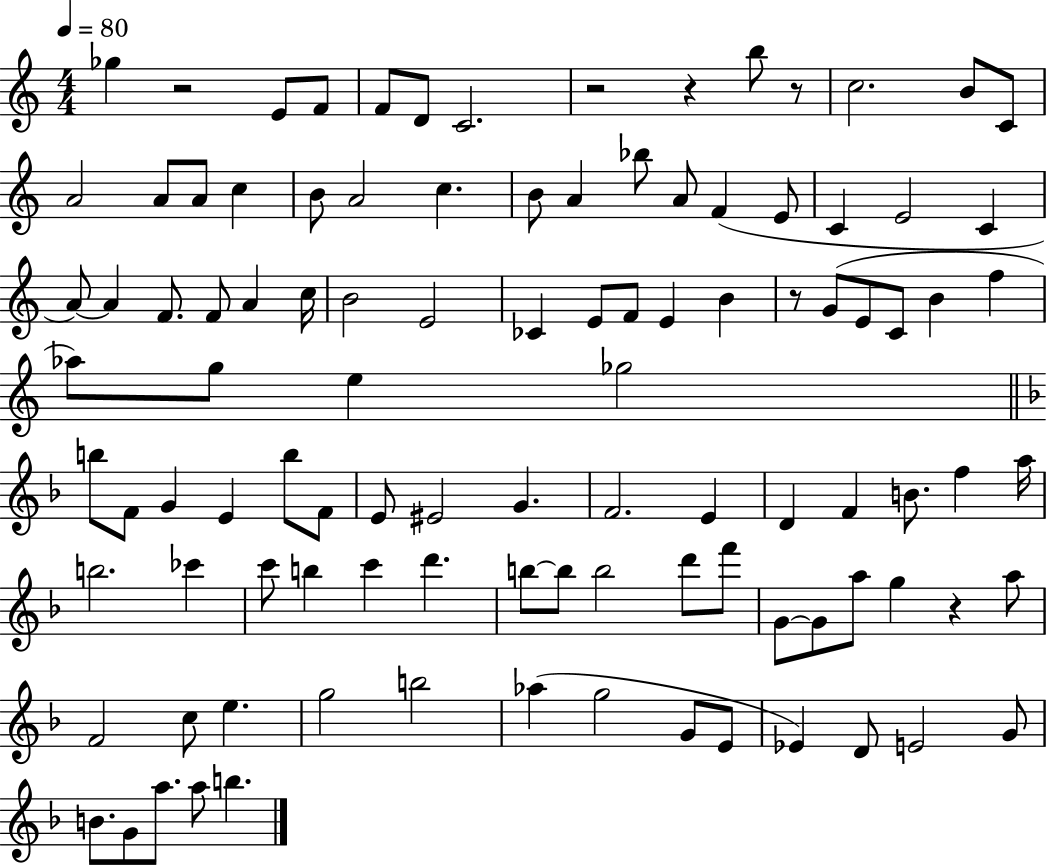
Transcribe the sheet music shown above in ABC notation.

X:1
T:
M:4/4
L:1/8
Q:1/4=80
K:C
_g2 z4 E F | F D C6 | z4 z2 b z | c6 B C |
A4 A A c2 | B A4 c3 | B A2 _b A (F2 E | C2 E4 C2 |
A-) A2 F3/2 F A2 c/2 | B4 E4 | _C2 E F E2 B2 | z (G E C B2 f2 |
_a) g e2 _g4 ||
K:Dm
=b F G2 E2 =b F | E ^E4 G3 | F6 E2 | D2 F2 =B3/2 f2 a/2 |
=b6 _c'2 | c' =b2 c'2 d'3 | =b- =b =b4 d' f' | G- G a g2 z2 a |
F4 c e3 | g4 =b4 | (_a2 g4 G E | _E2) D =E4 G |
=B3/2 G a3/2 a =b3 |]